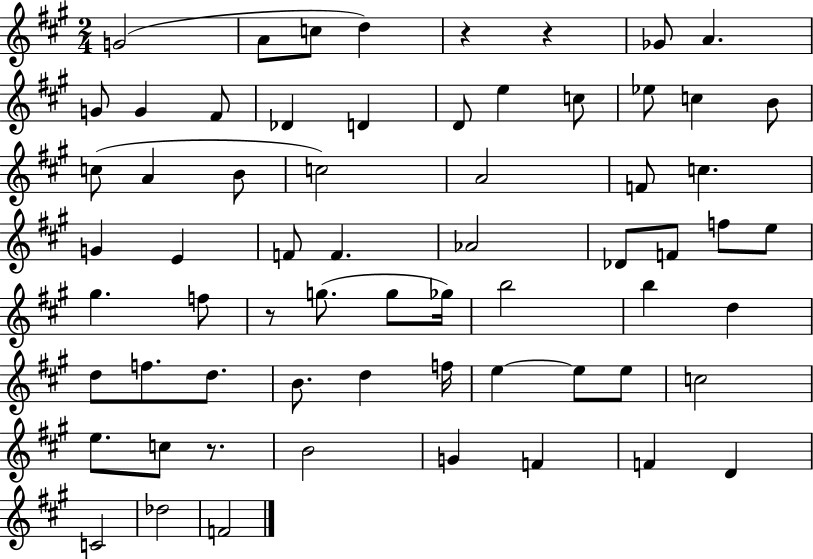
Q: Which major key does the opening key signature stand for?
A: A major